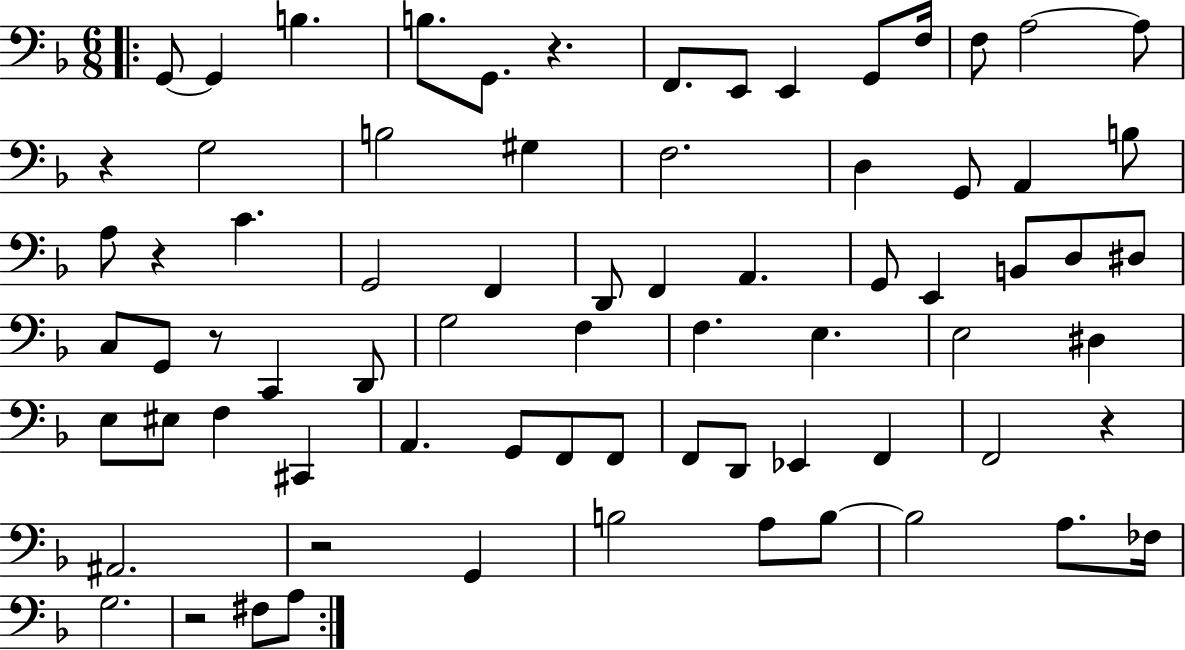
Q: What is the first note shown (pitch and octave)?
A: G2